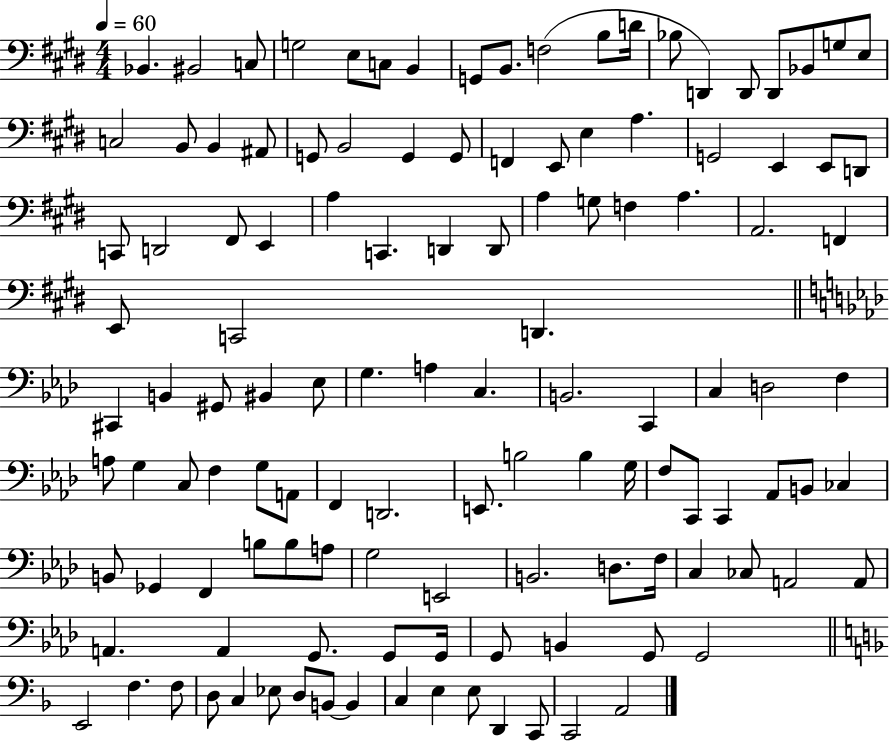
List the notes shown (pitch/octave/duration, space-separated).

Bb2/q. B#2/h C3/e G3/h E3/e C3/e B2/q G2/e B2/e. F3/h B3/e D4/s Bb3/e D2/q D2/e D2/e Bb2/e G3/e E3/e C3/h B2/e B2/q A#2/e G2/e B2/h G2/q G2/e F2/q E2/e E3/q A3/q. G2/h E2/q E2/e D2/e C2/e D2/h F#2/e E2/q A3/q C2/q. D2/q D2/e A3/q G3/e F3/q A3/q. A2/h. F2/q E2/e C2/h D2/q. C#2/q B2/q G#2/e B#2/q Eb3/e G3/q. A3/q C3/q. B2/h. C2/q C3/q D3/h F3/q A3/e G3/q C3/e F3/q G3/e A2/e F2/q D2/h. E2/e. B3/h B3/q G3/s F3/e C2/e C2/q Ab2/e B2/e Cb3/q B2/e Gb2/q F2/q B3/e B3/e A3/e G3/h E2/h B2/h. D3/e. F3/s C3/q Cb3/e A2/h A2/e A2/q. A2/q G2/e. G2/e G2/s G2/e B2/q G2/e G2/h E2/h F3/q. F3/e D3/e C3/q Eb3/e D3/e B2/e B2/q C3/q E3/q E3/e D2/q C2/e C2/h A2/h